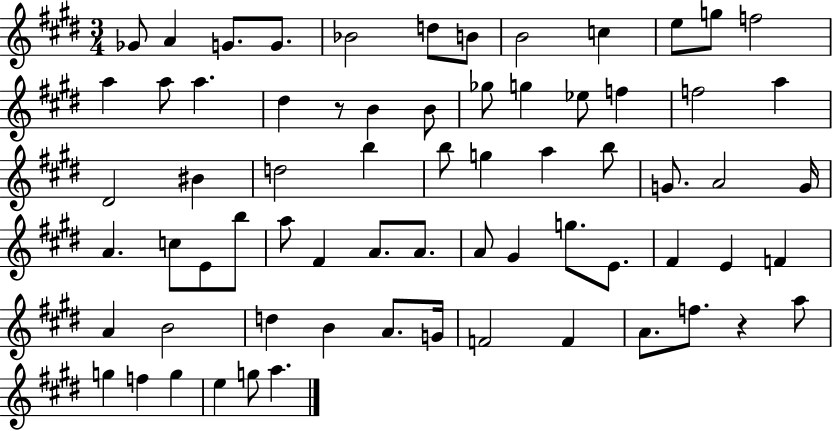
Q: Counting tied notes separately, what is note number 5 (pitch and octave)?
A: Bb4